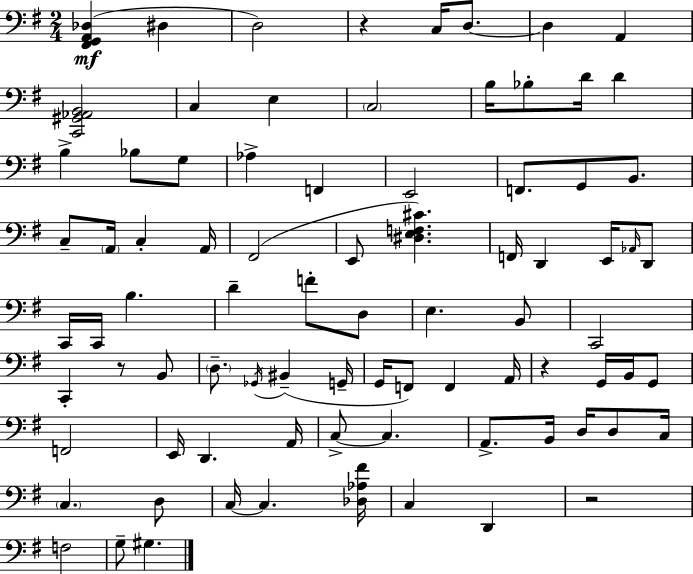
[F#2,G2,A2,Db3]/q D#3/q D3/h R/q C3/s D3/e. D3/q A2/q [C2,G#2,Ab2,B2]/h C3/q E3/q C3/h B3/s Bb3/e D4/s D4/q B3/q Bb3/e G3/e Ab3/q F2/q E2/h F2/e. G2/e B2/e. C3/e A2/s C3/q A2/s F#2/h E2/e [D#3,E3,F3,C#4]/q. F2/s D2/q E2/s {Ab2/s} D2/e C2/s C2/s B3/q. D4/q F4/e D3/e E3/q. B2/e C2/h C2/q R/e B2/e D3/e. {Gb2/s} B#2/q G2/s G2/s F2/e F2/q A2/s R/q G2/s B2/s G2/e F2/h E2/s D2/q. A2/s C3/e C3/q. A2/e. B2/s D3/s D3/e C3/s C3/q. D3/e C3/s C3/q. [Db3,Ab3,F#4]/s C3/q D2/q R/h F3/h G3/e G#3/q.